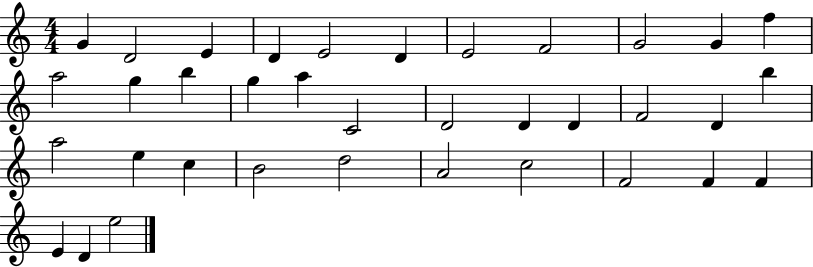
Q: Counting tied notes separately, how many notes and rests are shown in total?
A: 36